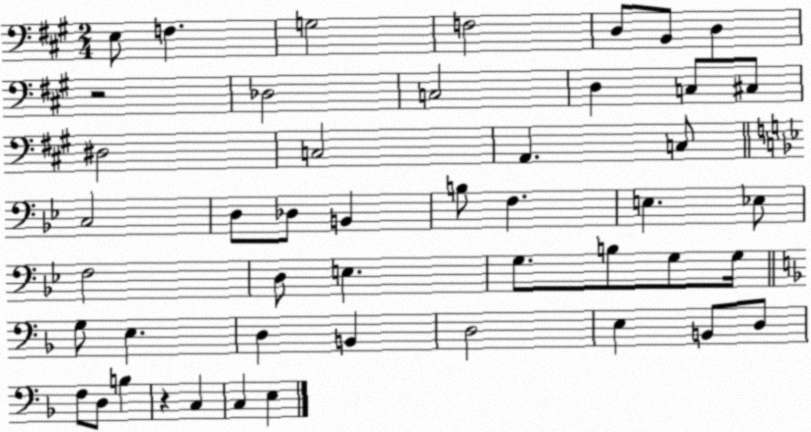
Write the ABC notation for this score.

X:1
T:
M:2/4
L:1/8
K:A clef=bass
E, =F,3 | =G,4 | =F,4 | D, B,, D,2 |
z4 | _D,4 | =C,4 | D,2 =C, ^C, |
^D,4 | =C,4 | A,,3 =C, ||
K:Bb clef=bass
C,4 | D, _D, =B,,2 | =B, F,3 | =E,3 _E, |
F,4 | D, =E,3 | G,3/2 =B, G, G,/2 ||
K:F clef=bass
G, E,3 | D,2 =B,,2 | D,4 | E,2 =B,, D, |
F, D, =B,2 | z2 C,2 | C,2 E,2 |]